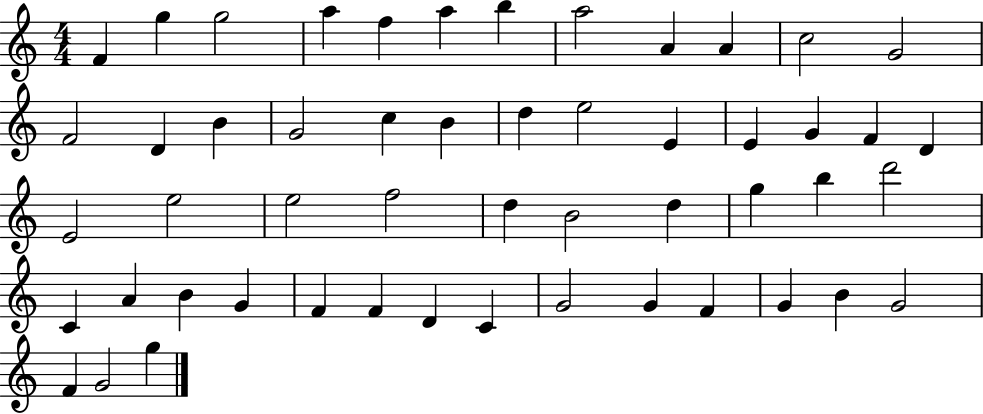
X:1
T:
M:4/4
L:1/8
K:C
F2 g2 g4 | a2 f2 a2 b2 | a4 A2 A2 | c4 G4 |
F4 D2 B2 | G4 c2 B2 | d2 e4 E2 | E2 G2 F2 D2 |
E4 e4 | e4 f4 | d2 B4 d2 | g2 b2 d'4 |
C2 A2 B2 G2 | F2 F2 D2 C2 | G4 G2 F2 | G2 B2 G4 |
F2 G4 g2 |]